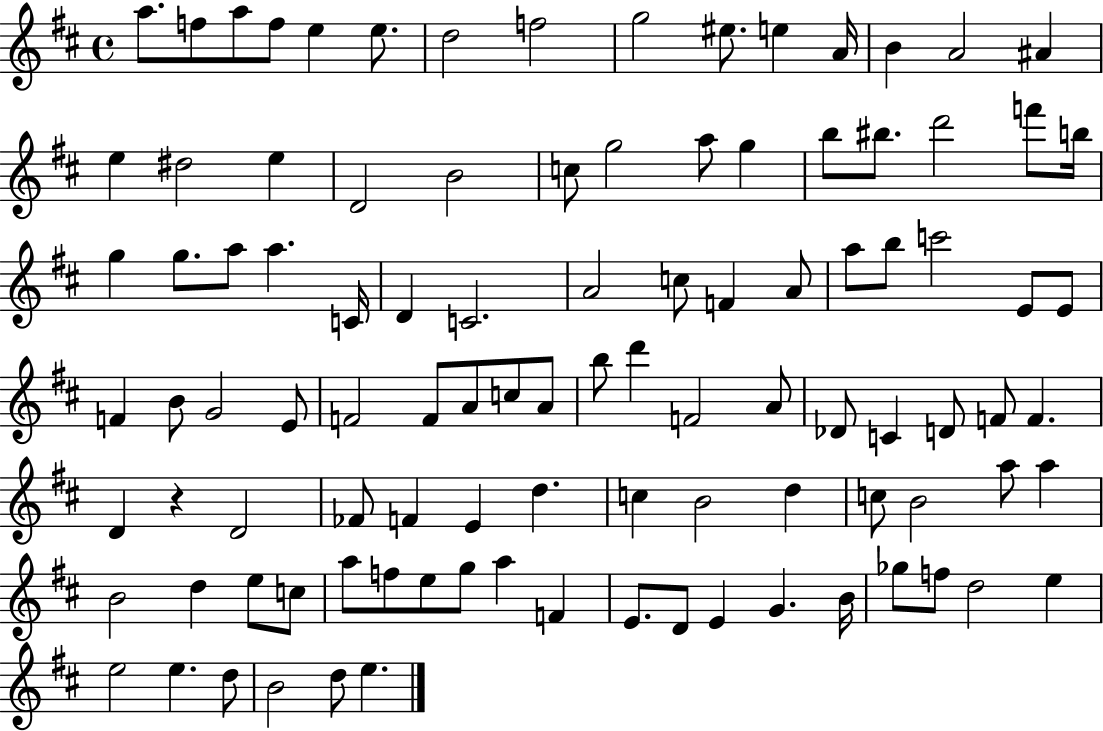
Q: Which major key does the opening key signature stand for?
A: D major